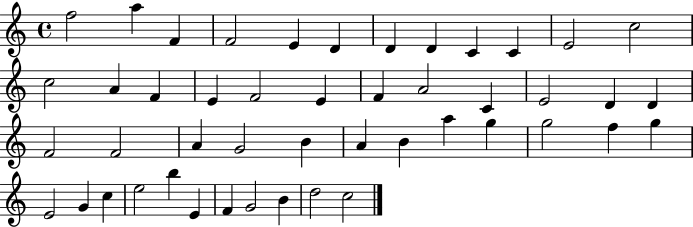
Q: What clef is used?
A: treble